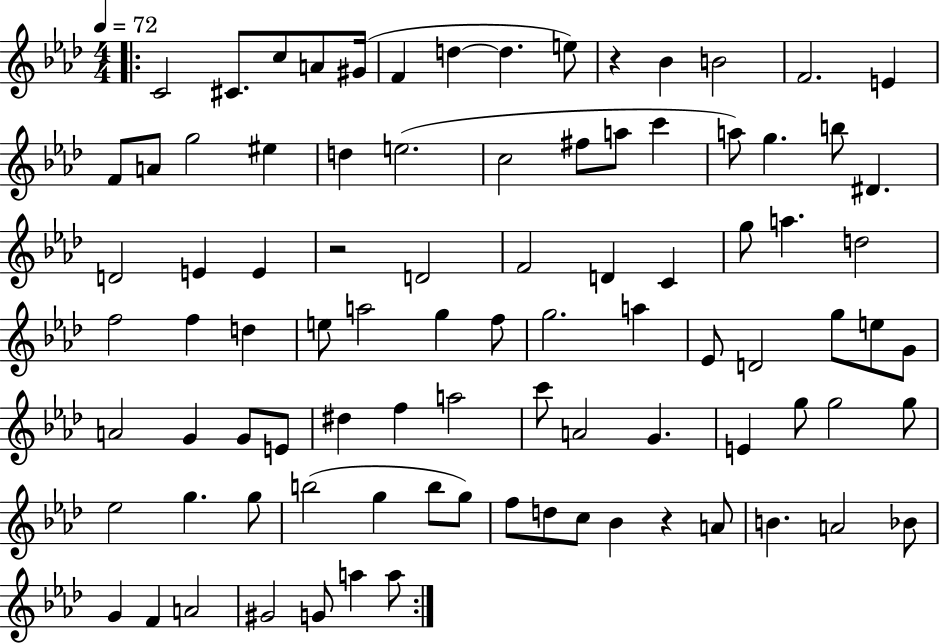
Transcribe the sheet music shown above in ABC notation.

X:1
T:
M:4/4
L:1/8
Q:1/4=72
K:Ab
|: C4 ^C3/2 =c =A (^G/2 | F2 =d2- =d3 =e) | z2 B2 =B4 | F6 =E2 |
F =A g4 ^e2 | =d2 (=e6 | c4 ^f =a c'2 | =a) g3 =b ^D3 |
=D4 =E2 =E2 | z4 =D4 | F4 =D2 C2 | g =a3 =d4 |
f4 f2 =d2 | =e =a4 g2 f | g6 =a2 | E =D4 g =e G |
=A4 G2 G =E | ^d2 f2 =a4 | c' =A4 G3 | =E2 g g4 g |
e4 g3 g | (=b4 g2 =b g) | f =d c B2 z2 =A | =B3 =A4 _B |
G2 F2 =A4 | ^G4 =G =a2 =a :|